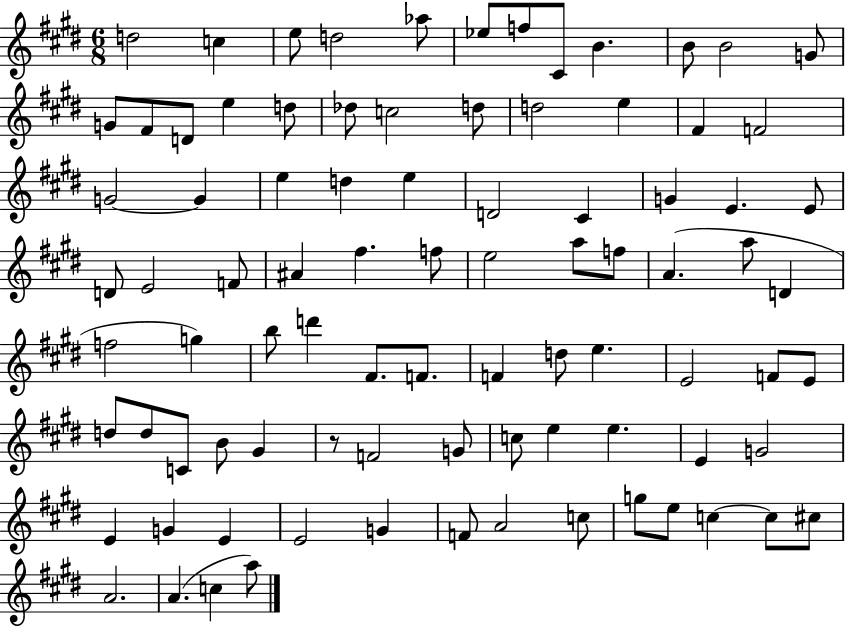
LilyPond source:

{
  \clef treble
  \numericTimeSignature
  \time 6/8
  \key e \major
  d''2 c''4 | e''8 d''2 aes''8 | ees''8 f''8 cis'8 b'4. | b'8 b'2 g'8 | \break g'8 fis'8 d'8 e''4 d''8 | des''8 c''2 d''8 | d''2 e''4 | fis'4 f'2 | \break g'2~ g'4 | e''4 d''4 e''4 | d'2 cis'4 | g'4 e'4. e'8 | \break d'8 e'2 f'8 | ais'4 fis''4. f''8 | e''2 a''8 f''8 | a'4.( a''8 d'4 | \break f''2 g''4) | b''8 d'''4 fis'8. f'8. | f'4 d''8 e''4. | e'2 f'8 e'8 | \break d''8 d''8 c'8 b'8 gis'4 | r8 f'2 g'8 | c''8 e''4 e''4. | e'4 g'2 | \break e'4 g'4 e'4 | e'2 g'4 | f'8 a'2 c''8 | g''8 e''8 c''4~ c''8 cis''8 | \break a'2. | a'4.( c''4 a''8) | \bar "|."
}